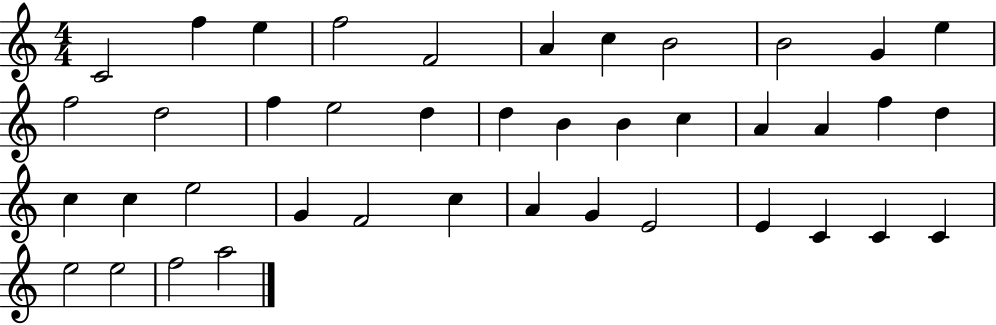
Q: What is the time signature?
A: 4/4